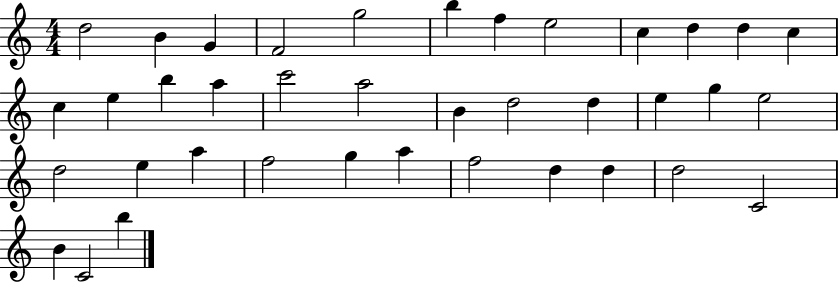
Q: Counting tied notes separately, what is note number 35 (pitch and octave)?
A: C4